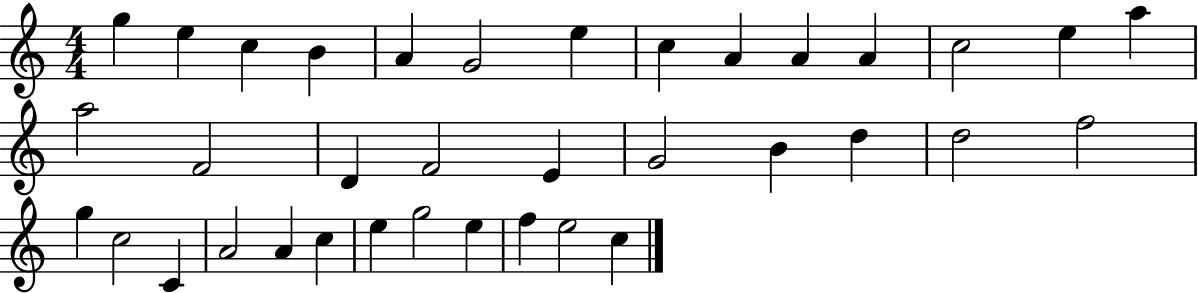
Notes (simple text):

G5/q E5/q C5/q B4/q A4/q G4/h E5/q C5/q A4/q A4/q A4/q C5/h E5/q A5/q A5/h F4/h D4/q F4/h E4/q G4/h B4/q D5/q D5/h F5/h G5/q C5/h C4/q A4/h A4/q C5/q E5/q G5/h E5/q F5/q E5/h C5/q